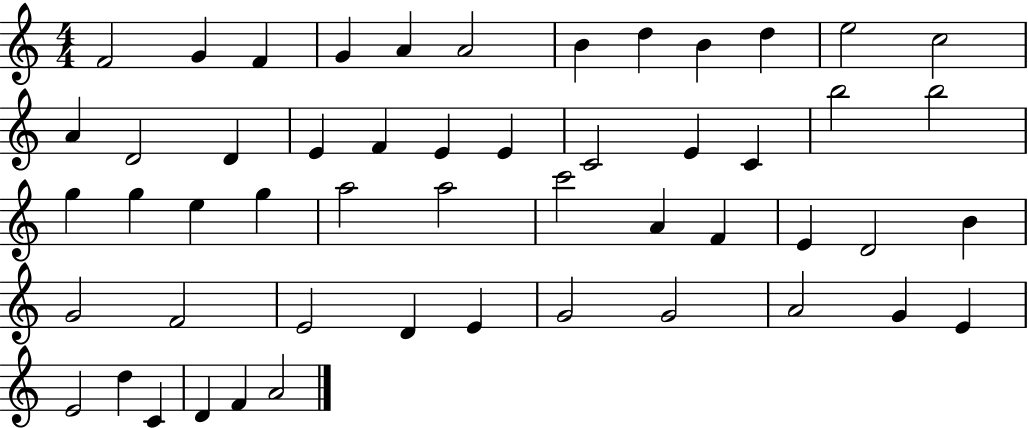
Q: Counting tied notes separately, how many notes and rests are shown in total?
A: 52